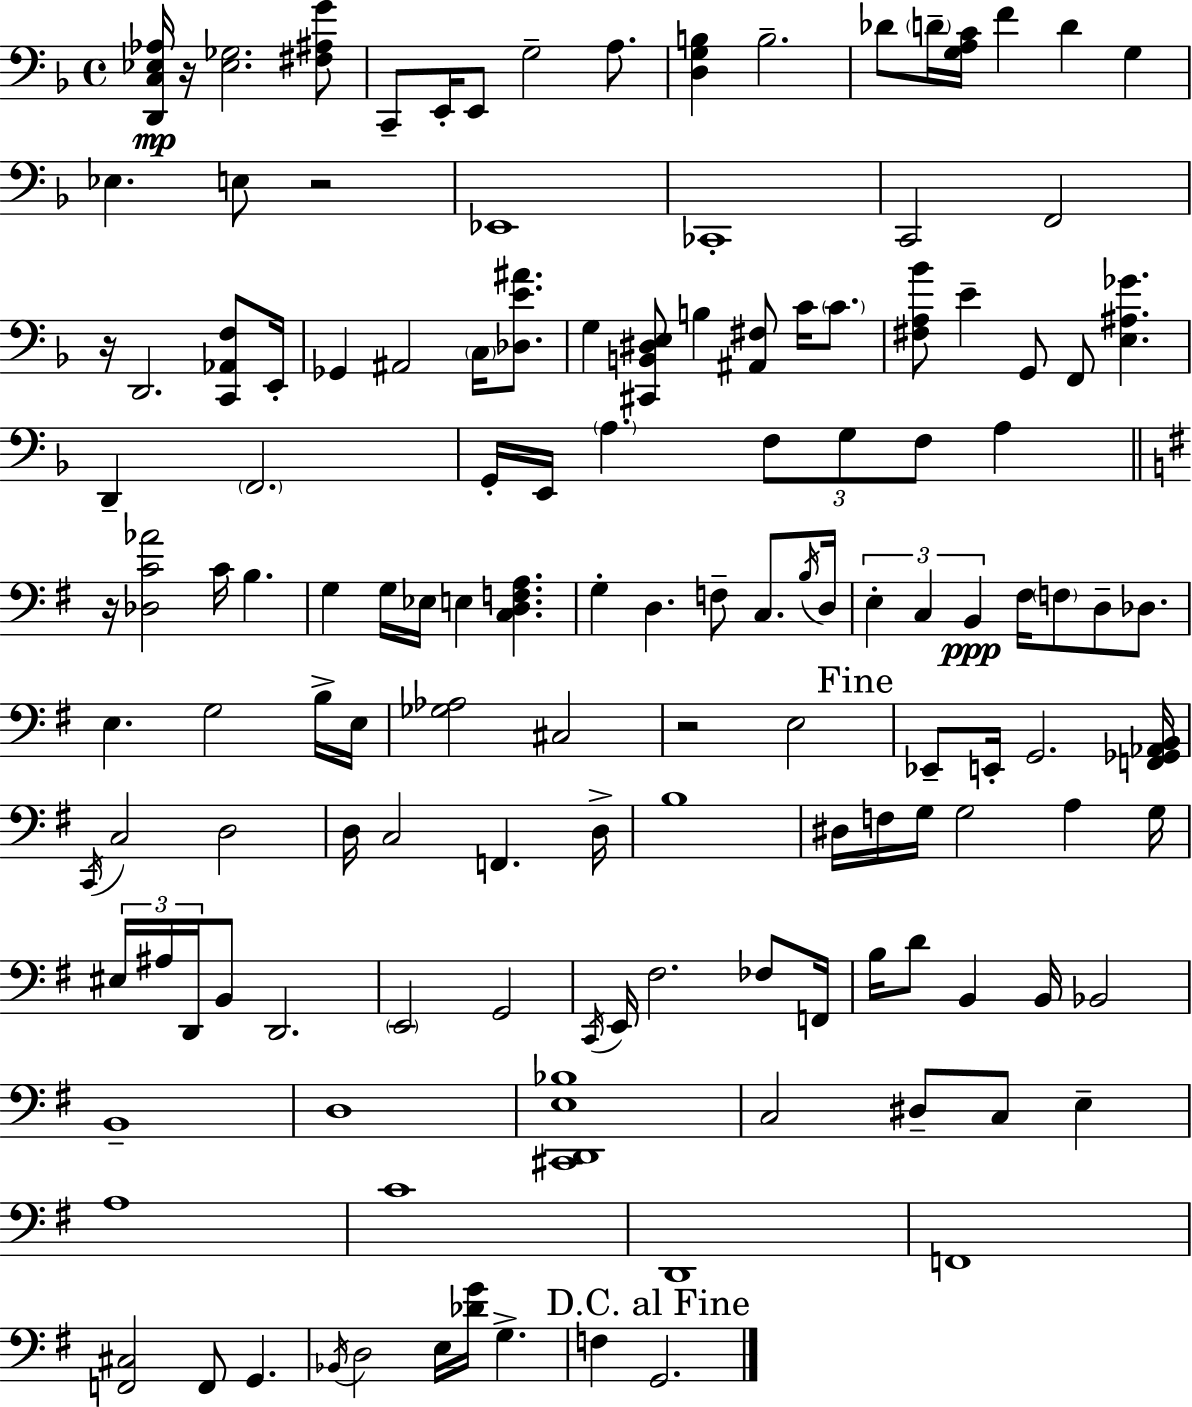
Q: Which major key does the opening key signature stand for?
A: F major